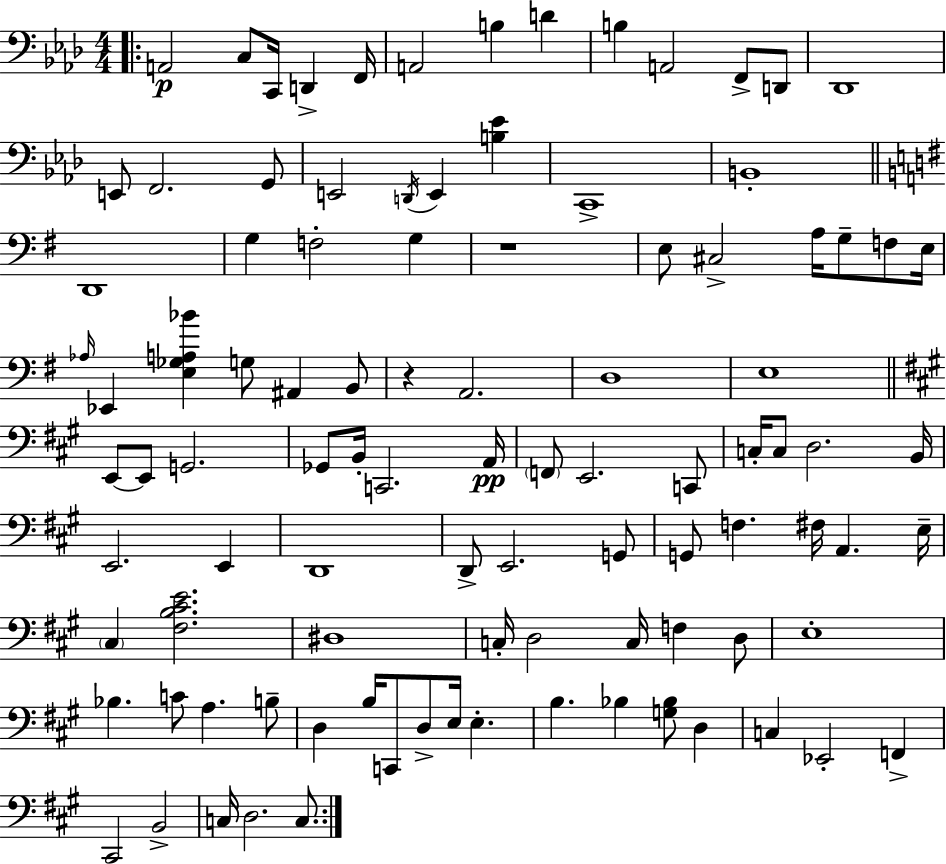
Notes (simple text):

A2/h C3/e C2/s D2/q F2/s A2/h B3/q D4/q B3/q A2/h F2/e D2/e Db2/w E2/e F2/h. G2/e E2/h {D2/s} E2/q [B3,Eb4]/q C2/w B2/w D2/w G3/q F3/h G3/q R/w E3/e C#3/h A3/s G3/e F3/e E3/s {Ab3/s} Eb2/q [E3,Gb3,A3,Bb4]/q G3/e A#2/q B2/e R/q A2/h. D3/w E3/w E2/e E2/e G2/h. Gb2/e B2/s C2/h. A2/s F2/e E2/h. C2/e C3/s C3/e D3/h. B2/s E2/h. E2/q D2/w D2/e E2/h. G2/e G2/e F3/q. F#3/s A2/q. E3/s C#3/q [F#3,B3,C#4,E4]/h. D#3/w C3/s D3/h C3/s F3/q D3/e E3/w Bb3/q. C4/e A3/q. B3/e D3/q B3/s C2/e D3/e E3/s E3/q. B3/q. Bb3/q [G3,Bb3]/e D3/q C3/q Eb2/h F2/q C#2/h B2/h C3/s D3/h. C3/e.